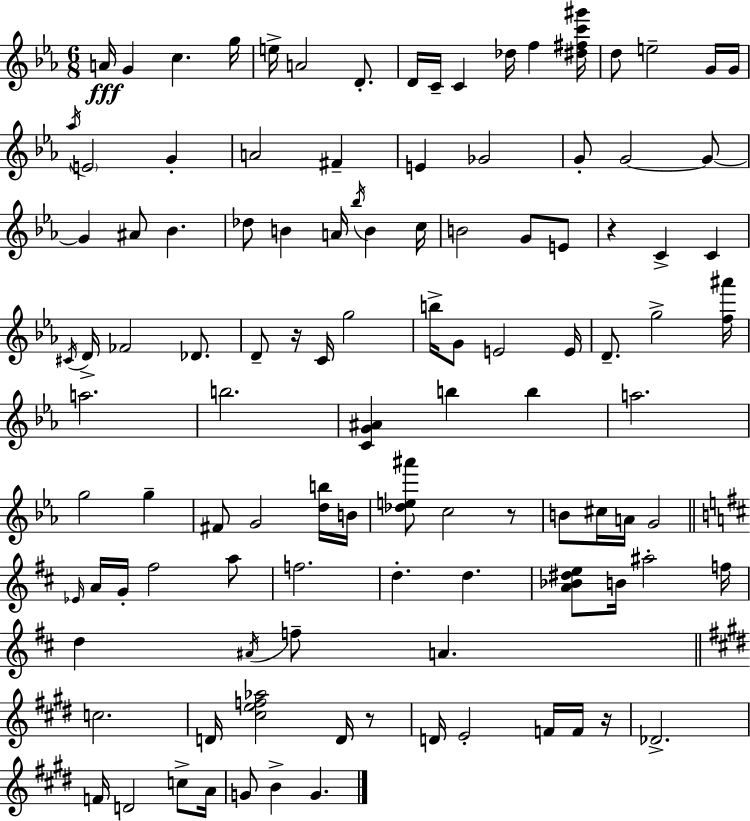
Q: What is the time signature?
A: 6/8